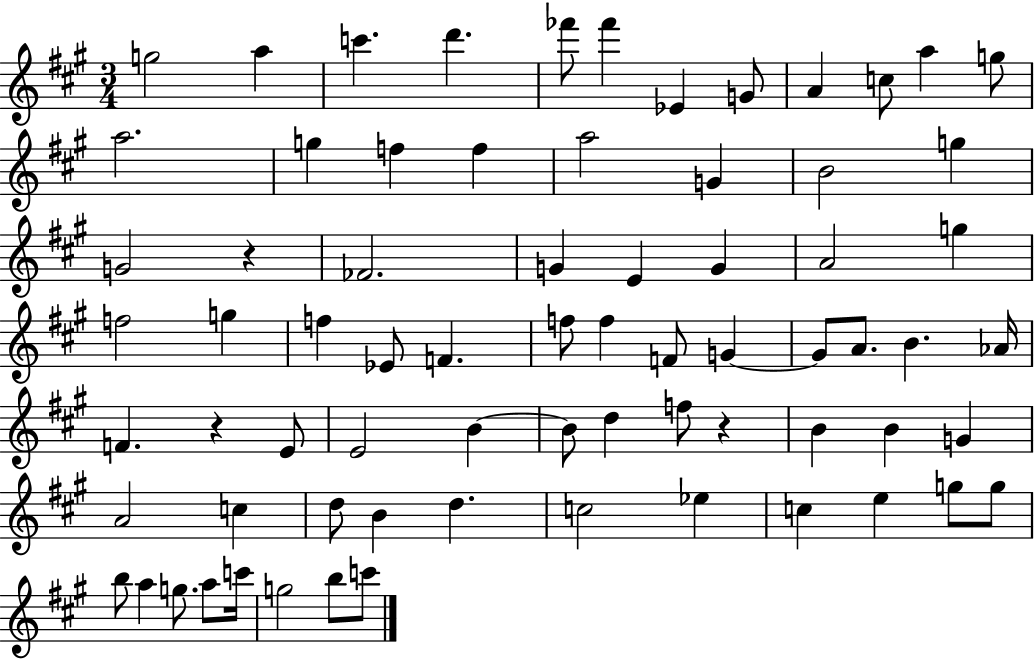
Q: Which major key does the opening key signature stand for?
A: A major